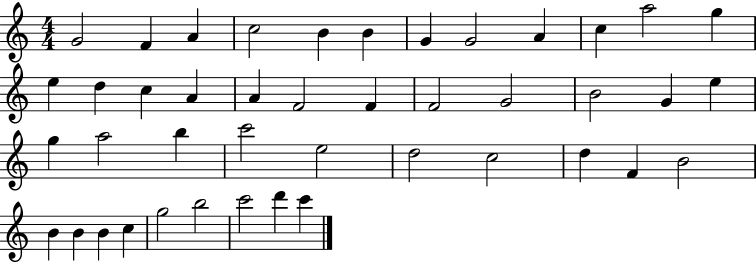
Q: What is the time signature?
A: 4/4